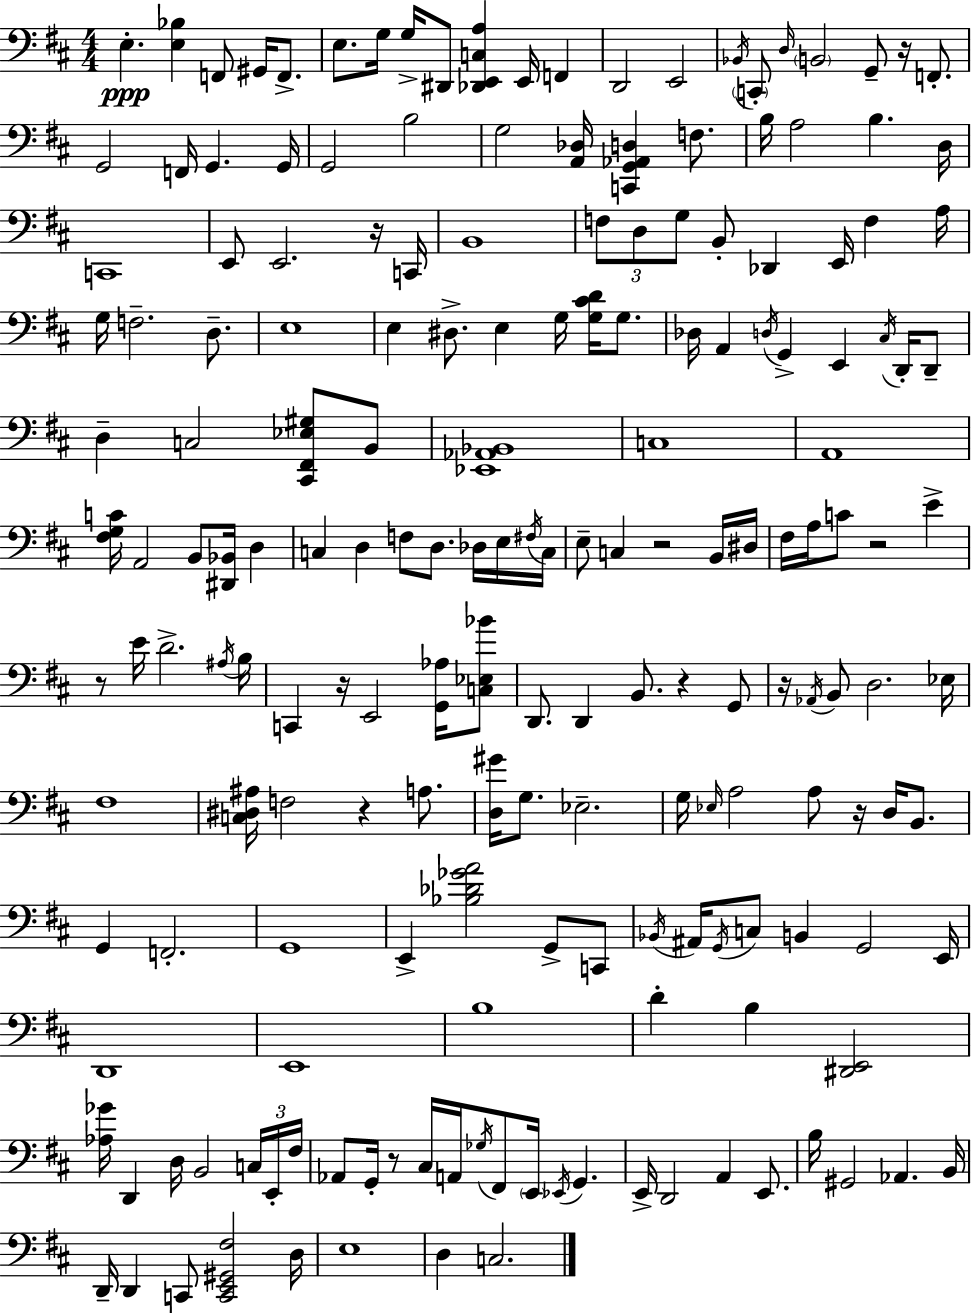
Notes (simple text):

E3/q. [E3,Bb3]/q F2/e G#2/s F2/e. E3/e. G3/s G3/s D#2/e [Db2,E2,C3,A3]/q E2/s F2/q D2/h E2/h {Bb2/s} C2/e {D3/s} B2/h G2/e R/s F2/e. G2/h F2/s G2/q. G2/s G2/h B3/h G3/h [A2,Db3]/s [C2,G2,Ab2,D3]/q F3/e. B3/s A3/h B3/q. D3/s C2/w E2/e E2/h. R/s C2/s B2/w 3(F3/e D3/e G3/e) B2/e Db2/q E2/s F3/q A3/s G3/s F3/h. D3/e. E3/w E3/q D#3/e. E3/q G3/s [G3,C#4,D4]/s G3/e. Db3/s A2/q {D3/s} G2/q E2/q {C#3/s} D2/s D2/e D3/q C3/h [C#2,F#2,Eb3,G#3]/e B2/e [Eb2,Ab2,Bb2]/w C3/w A2/w [F#3,G3,C4]/s A2/h B2/e [D#2,Bb2]/s D3/q C3/q D3/q F3/e D3/e. Db3/s E3/s {F#3/s} C3/s E3/e C3/q R/h B2/s D#3/s F#3/s A3/s C4/e R/h E4/q R/e E4/s D4/h. {A#3/s} B3/s C2/q R/s E2/h [G2,Ab3]/s [C3,Eb3,Bb4]/e D2/e. D2/q B2/e. R/q G2/e R/s {Ab2/s} B2/e D3/h. Eb3/s F#3/w [C3,D#3,A#3]/s F3/h R/q A3/e. [D3,G#4]/s G3/e. Eb3/h. G3/s {Eb3/s} A3/h A3/e R/s D3/s B2/e. G2/q F2/h. G2/w E2/q [Bb3,Db4,Gb4,A4]/h G2/e C2/e {Bb2/s} A#2/s {G2/s} C3/e B2/q G2/h E2/s D2/w E2/w B3/w D4/q B3/q [D#2,E2]/h [Ab3,Gb4]/s D2/q D3/s B2/h 3(C3/s E2/s F#3/s) Ab2/e G2/s R/e C#3/s A2/s {Gb3/s} F#2/e E2/s {Eb2/s} G2/q. E2/s D2/h A2/q E2/e. B3/s G#2/h Ab2/q. B2/s D2/s D2/q C2/e [C2,E2,G#2,F#3]/h D3/s E3/w D3/q C3/h.